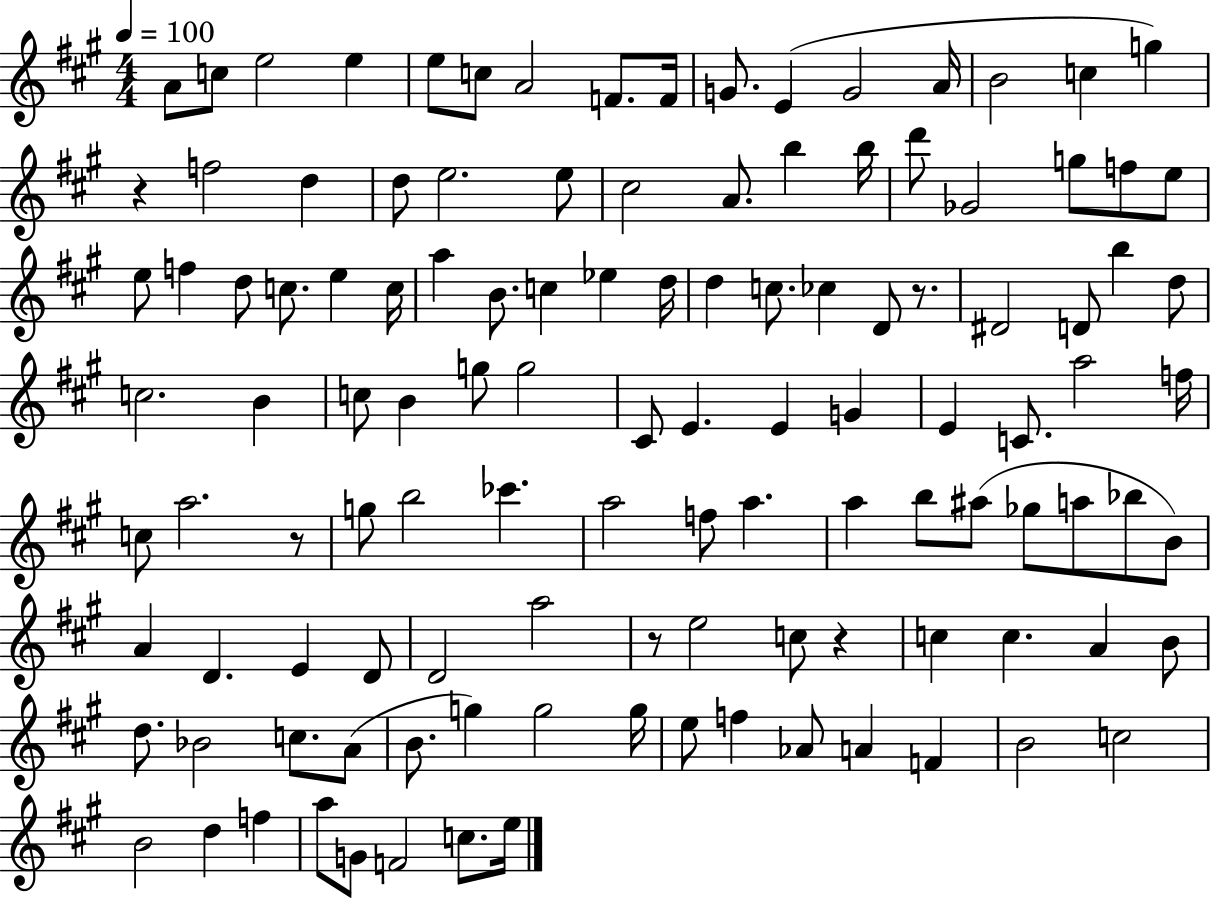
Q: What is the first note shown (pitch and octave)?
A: A4